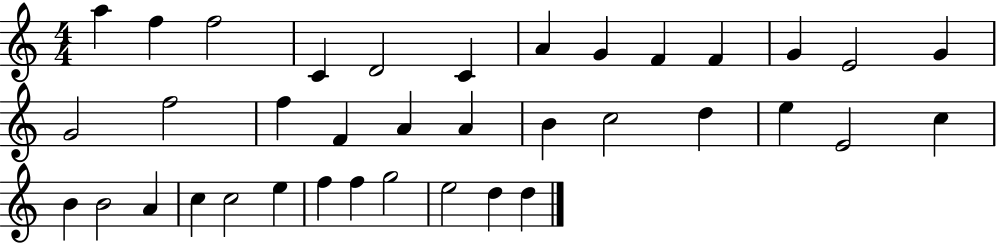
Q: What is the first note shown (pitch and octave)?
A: A5